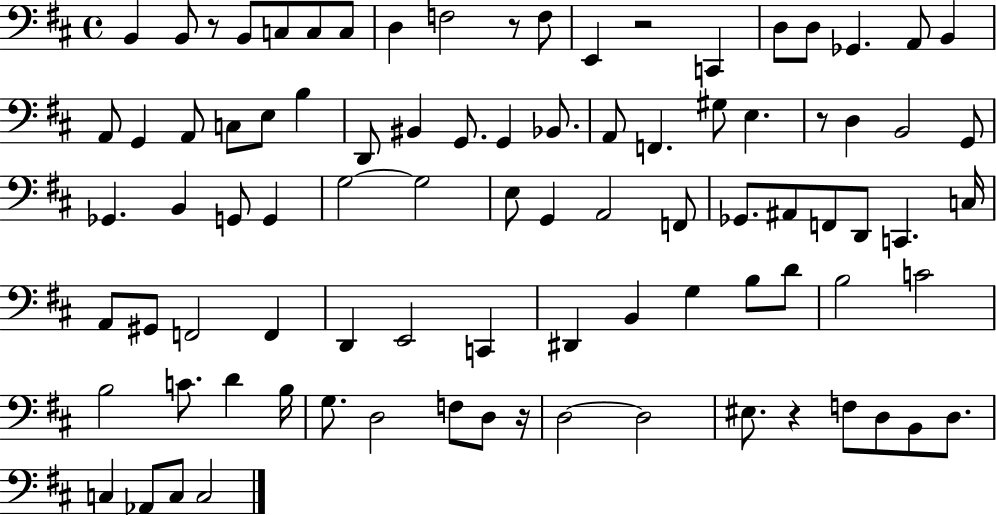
{
  \clef bass
  \time 4/4
  \defaultTimeSignature
  \key d \major
  b,4 b,8 r8 b,8 c8 c8 c8 | d4 f2 r8 f8 | e,4 r2 c,4 | d8 d8 ges,4. a,8 b,4 | \break a,8 g,4 a,8 c8 e8 b4 | d,8 bis,4 g,8. g,4 bes,8. | a,8 f,4. gis8 e4. | r8 d4 b,2 g,8 | \break ges,4. b,4 g,8 g,4 | g2~ g2 | e8 g,4 a,2 f,8 | ges,8. ais,8 f,8 d,8 c,4. c16 | \break a,8 gis,8 f,2 f,4 | d,4 e,2 c,4 | dis,4 b,4 g4 b8 d'8 | b2 c'2 | \break b2 c'8. d'4 b16 | g8. d2 f8 d8 r16 | d2~ d2 | eis8. r4 f8 d8 b,8 d8. | \break c4 aes,8 c8 c2 | \bar "|."
}